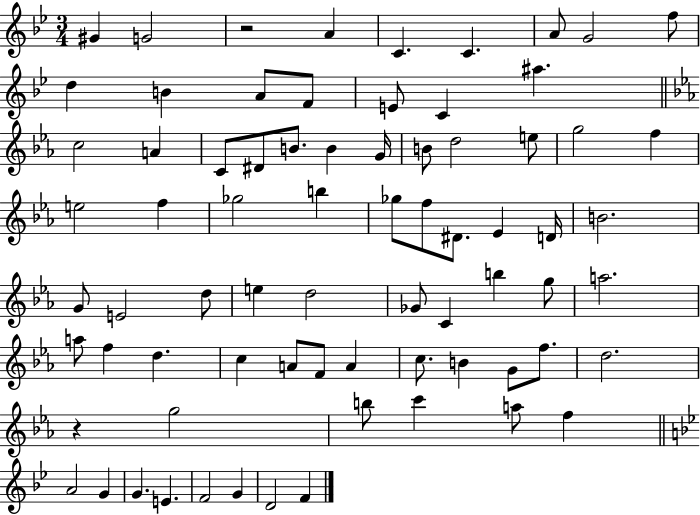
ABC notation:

X:1
T:
M:3/4
L:1/8
K:Bb
^G2 =G4 | z4 A2 | C3 C3 | A G4 f |
d2 =B2 A F | =E C2 ^a3 ||
K:Eb
c4 =A2 | C ^D =B3/2 =B2 G/2 | =B d4 =e | g4 f2 |
=e4 f2 | _g4 =b2 | _g f ^D3/2 E2 =D/2 | =B6 |
G =E4 d | =e2 d4 | _G C2 =b2 =g | =a6 |
=a f2 d3 | c2 =A F =A2 | c3/2 =B2 G f3/2 | d6 |
z2 g4 | =b c'2 =a f2 ||
K:Bb
A4 G2 | G3 =E3 | F4 G2 | D4 F2 |]